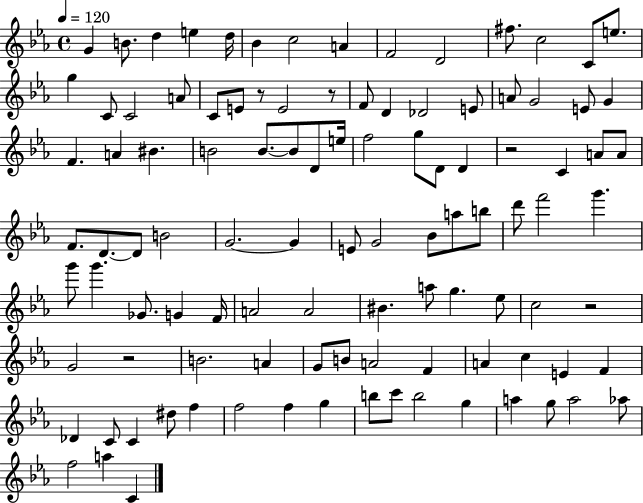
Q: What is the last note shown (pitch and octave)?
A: C4